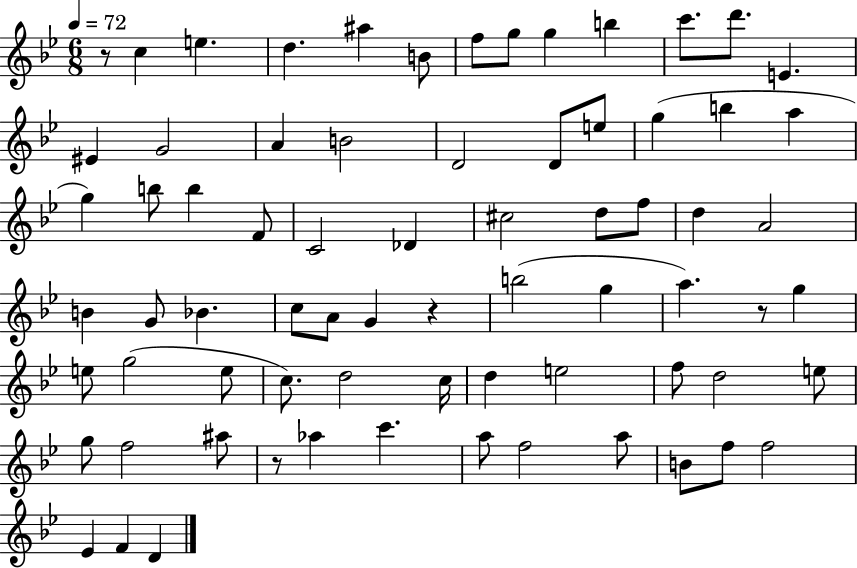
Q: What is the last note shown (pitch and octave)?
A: D4